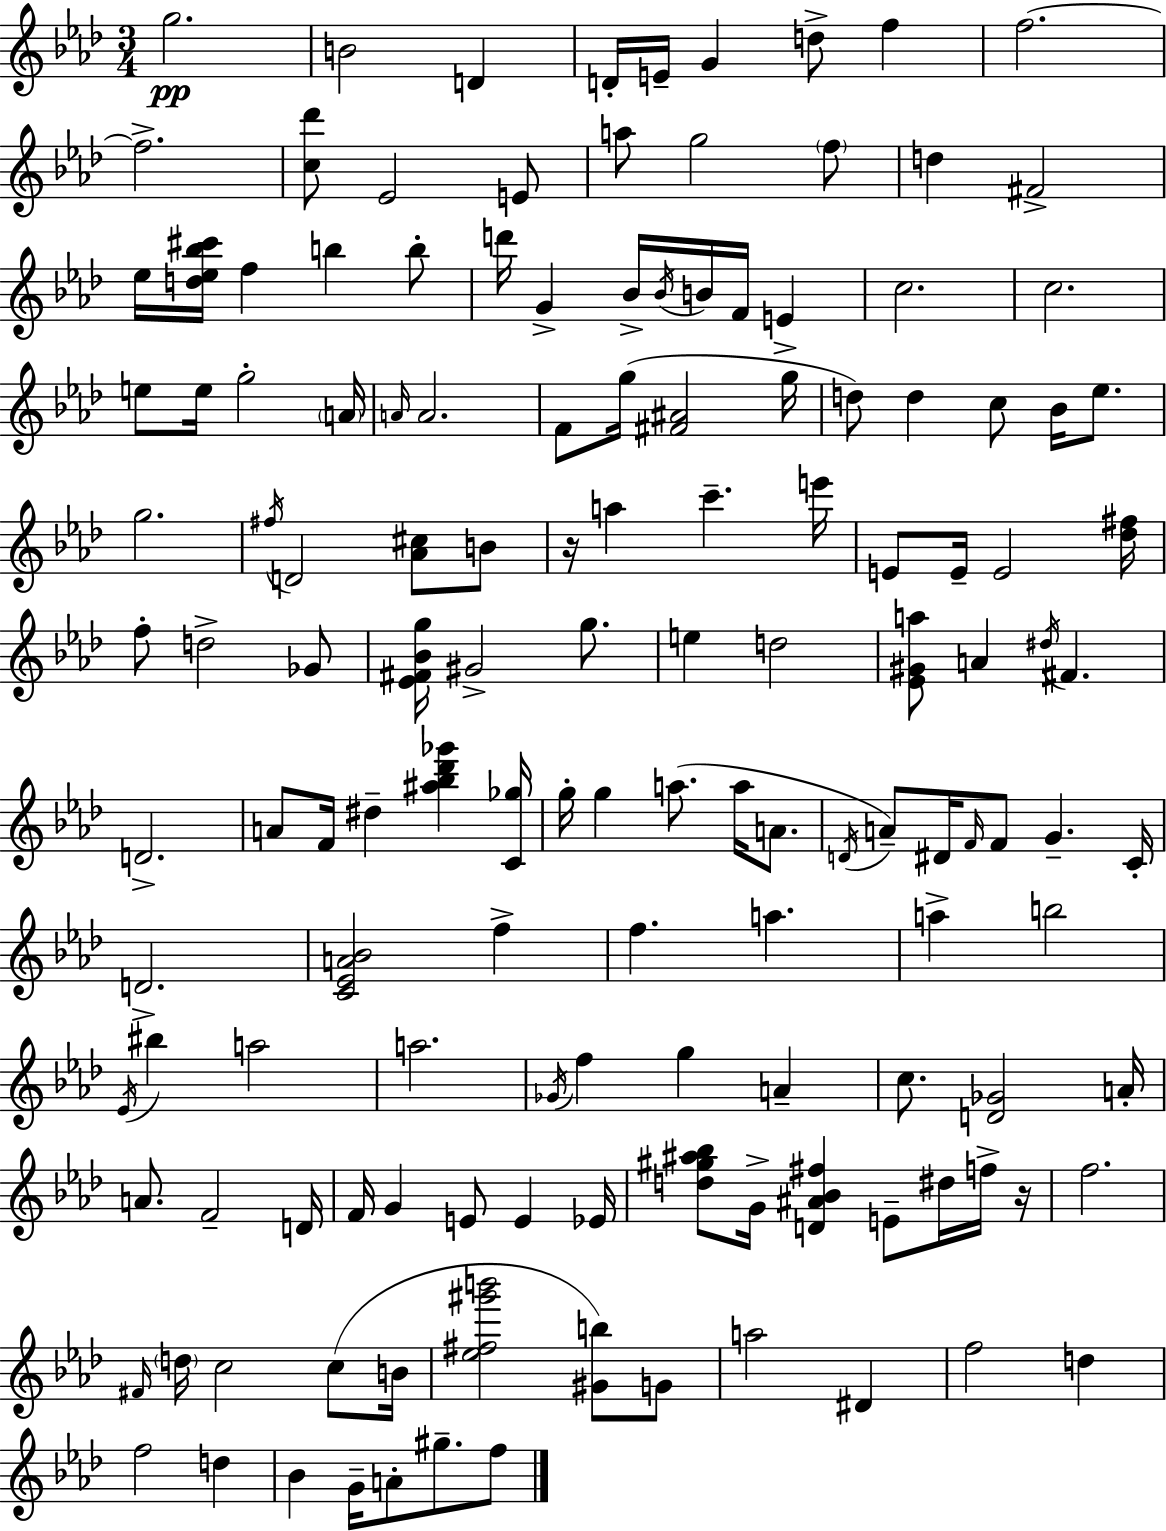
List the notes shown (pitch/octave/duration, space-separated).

G5/h. B4/h D4/q D4/s E4/s G4/q D5/e F5/q F5/h. F5/h. [C5,Db6]/e Eb4/h E4/e A5/e G5/h F5/e D5/q F#4/h Eb5/s [D5,Eb5,Bb5,C#6]/s F5/q B5/q B5/e D6/s G4/q Bb4/s {Bb4/s} B4/s F4/s E4/q C5/h. C5/h. E5/e E5/s G5/h A4/s {A4/s} A4/h. F4/e G5/s [F#4,A#4]/h G5/s D5/e D5/q C5/e Bb4/s Eb5/e. G5/h. {F#5/s} D4/h [Ab4,C#5]/e B4/e R/s A5/q C6/q. E6/s E4/e E4/s E4/h [Db5,F#5]/s F5/e D5/h Gb4/e [Eb4,F#4,Bb4,G5]/s G#4/h G5/e. E5/q D5/h [Eb4,G#4,A5]/e A4/q {D#5/s} F#4/q. D4/h. A4/e F4/s D#5/q [A#5,Bb5,Db6,Gb6]/q [C4,Gb5]/s G5/s G5/q A5/e. A5/s A4/e. {D4/s} A4/e D#4/s {F4/s} F4/e G4/q. C4/s D4/h. [C4,Eb4,A4,Bb4]/h F5/q F5/q. A5/q. A5/q B5/h {Eb4/s} B#5/q A5/h A5/h. {Gb4/s} F5/q G5/q A4/q C5/e. [D4,Gb4]/h A4/s A4/e. F4/h D4/s F4/s G4/q E4/e E4/q Eb4/s [D5,G#5,A#5,Bb5]/e G4/s [D4,A#4,Bb4,F#5]/q E4/e D#5/s F5/s R/s F5/h. {F#4/s} D5/s C5/h C5/e B4/s [Eb5,F#5,G#6,B6]/h [G#4,B5]/e G4/e A5/h D#4/q F5/h D5/q F5/h D5/q Bb4/q G4/s A4/e G#5/e. F5/e